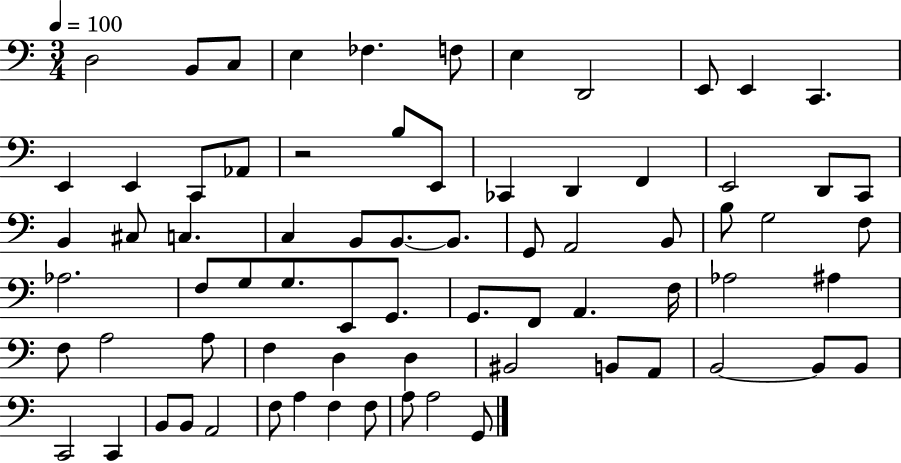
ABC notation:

X:1
T:
M:3/4
L:1/8
Q:1/4=100
K:C clef=bass
D,4 B,, C, | E,2 _F,3 =F, | E,2 D,,4 | E,, E,,2 C,,3 |
E,,2 E,,2 C,, _A,, | z4 B, E,, | _C,,2 D,,2 F,,2 | E,,4 D,, C,, |
B,,2 ^C, =C,3 | C,2 B,, B,,3/2- B,,3/2 | G,, A,,4 B,, | B, G,4 F, |
_A,6 | F, G, G,3/2 E,, G,,3/2 | G,,3/2 F,, A,,3 F,/2 | _A,4 ^A,2 |
F, A,4 A, | F,2 D,2 D,2 | ^B,,4 =B,, A,, | B,,4- B,, B,, |
C,,4 C,,2 | B,, B,, A,,4 | F, A,2 F,2 F, | A, A,4 G,, |]